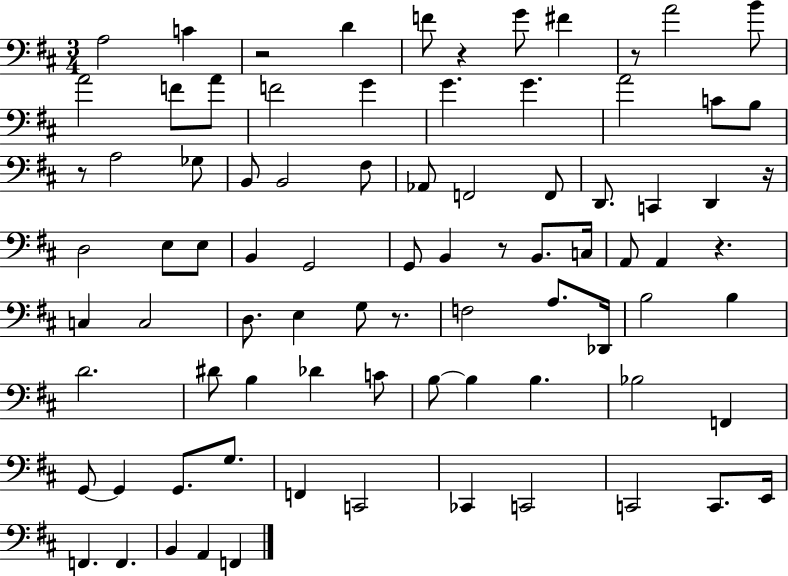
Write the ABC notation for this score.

X:1
T:
M:3/4
L:1/8
K:D clef=bass
A,4 =C2 | z4 D2 | =F z2 G ^F2 | z A4 B |
A4 =F A | =F4 G2 | G3 G3 | A4 =C B, |
z A,4 _G, | B,, B,,4 F, | _A,, =F,,4 =F,, | D,,3/2 =C,,2 D,,2 z/2 |
D,4 E, E, | B,,2 G,,4 | G,, B,,2 z B,,3/2 =C,/2 | A,, A,,2 z3 |
=C,2 =C,4 | D,3/2 E,2 G, z3/2 | =F,4 A,3/2 _D,,/2 | B,4 B,2 |
D6 | ^D B,2 _D2 =C | B,- B,2 B,3 | _B,4 =F,,2 |
G,,- G,,2 G,,3/2 G,3/2 | =F,,2 =C,,4 | _C,,2 =C,,4 | =C,,4 =C,,3/2 E,,/2 |
=F,,3 =F,,3 | B,,2 A,,2 =F,,2 |]